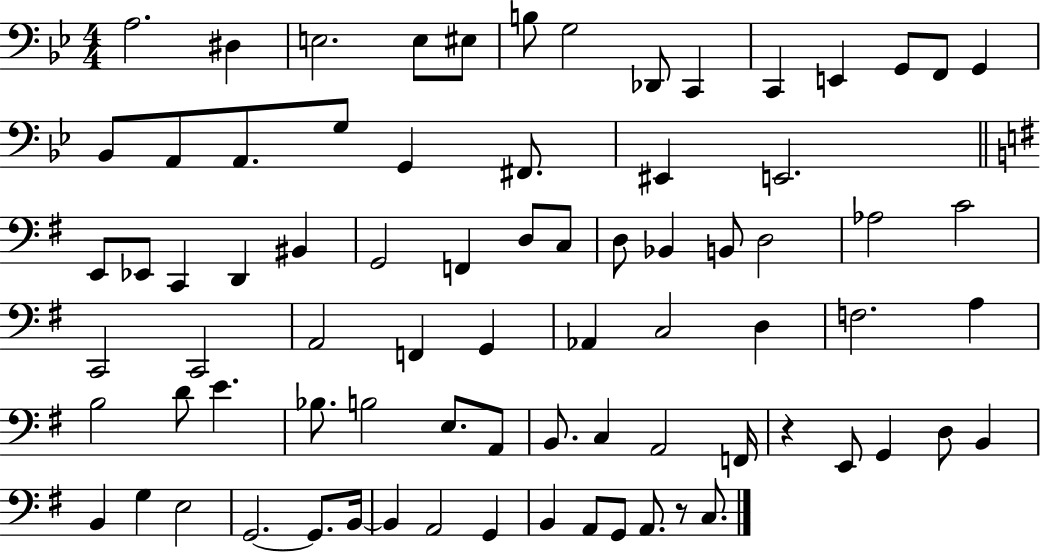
{
  \clef bass
  \numericTimeSignature
  \time 4/4
  \key bes \major
  a2. dis4 | e2. e8 eis8 | b8 g2 des,8 c,4 | c,4 e,4 g,8 f,8 g,4 | \break bes,8 a,8 a,8. g8 g,4 fis,8. | eis,4 e,2. | \bar "||" \break \key g \major e,8 ees,8 c,4 d,4 bis,4 | g,2 f,4 d8 c8 | d8 bes,4 b,8 d2 | aes2 c'2 | \break c,2 c,2 | a,2 f,4 g,4 | aes,4 c2 d4 | f2. a4 | \break b2 d'8 e'4. | bes8. b2 e8. a,8 | b,8. c4 a,2 f,16 | r4 e,8 g,4 d8 b,4 | \break b,4 g4 e2 | g,2.~ g,8. b,16~ | b,4 a,2 g,4 | b,4 a,8 g,8 a,8. r8 c8. | \break \bar "|."
}